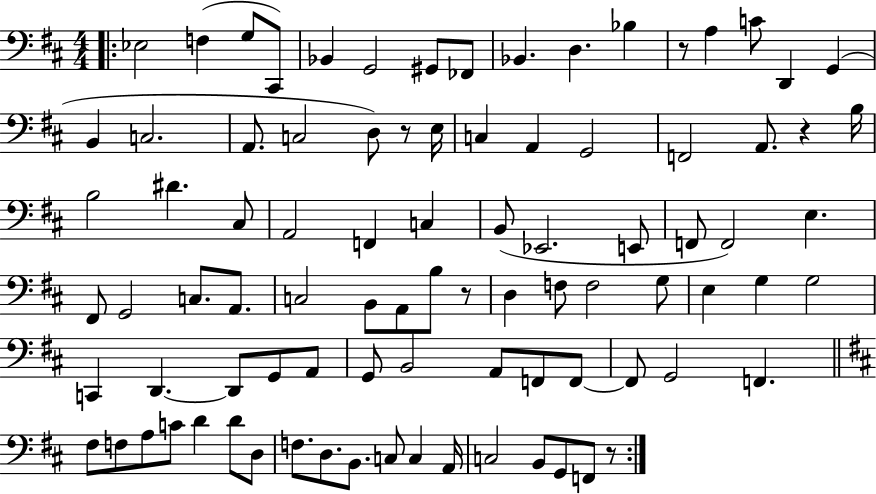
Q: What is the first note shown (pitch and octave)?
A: Eb3